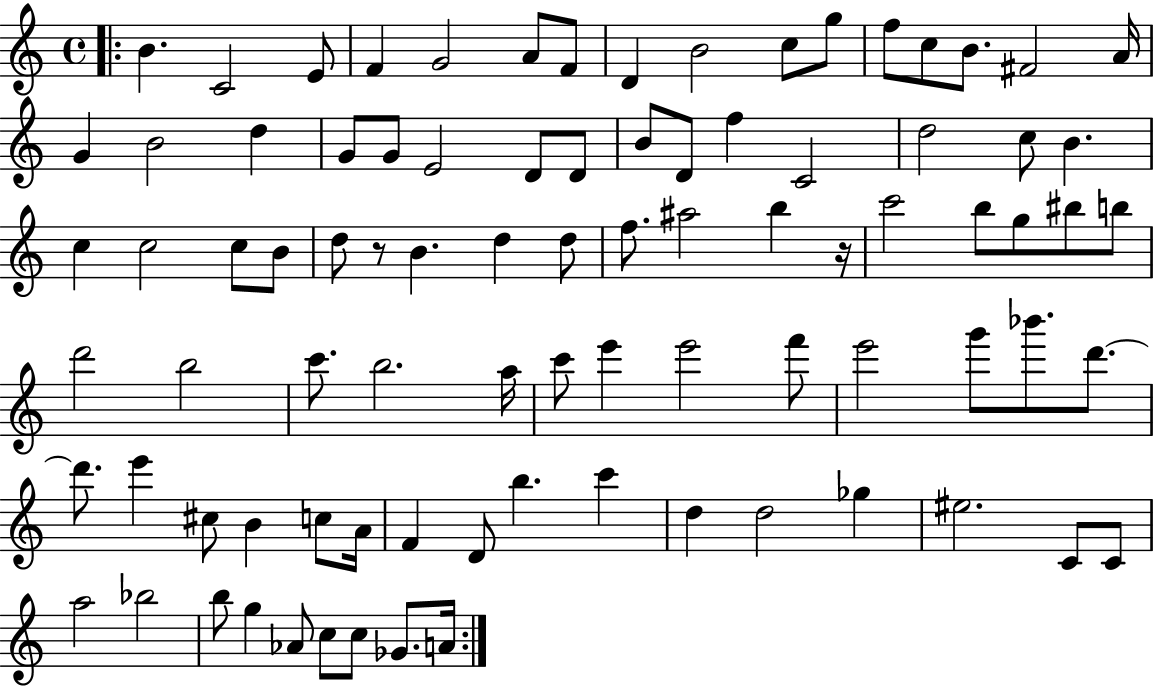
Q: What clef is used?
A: treble